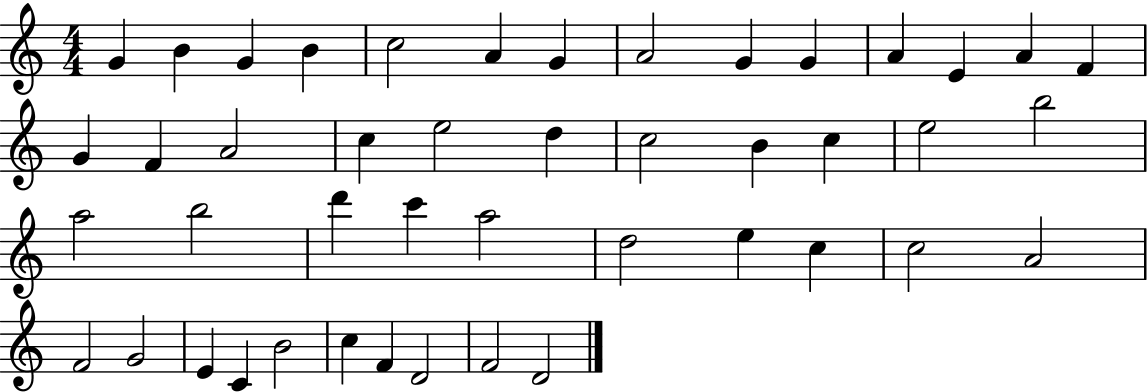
X:1
T:
M:4/4
L:1/8
K:C
G2 B2 G2 B2 | c4 A2 G2 | A4 G2 G2 | A2 E2 A2 F2 |
G2 F2 A4 | c2 e4 d2 | c4 B2 c2 | e4 b4 |
a4 b4 | d'2 c'2 a4 | d4 e2 c2 | c4 A4 |
F4 G4 | E2 C2 B4 | c2 F2 D4 | F4 D4 |]